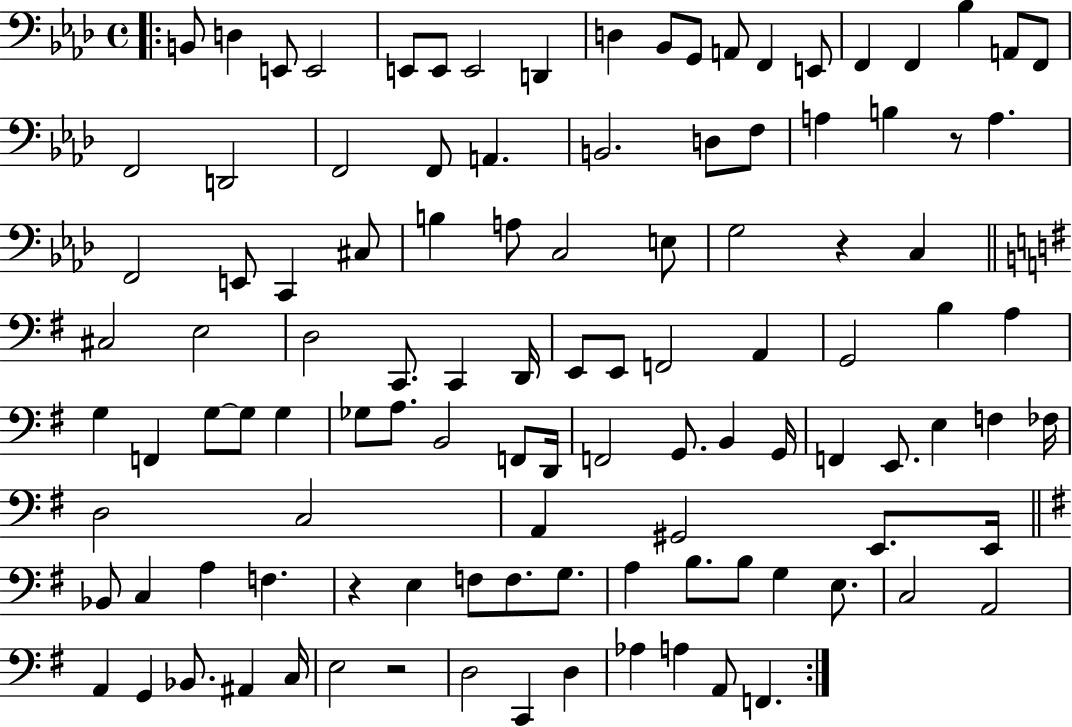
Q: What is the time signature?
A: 4/4